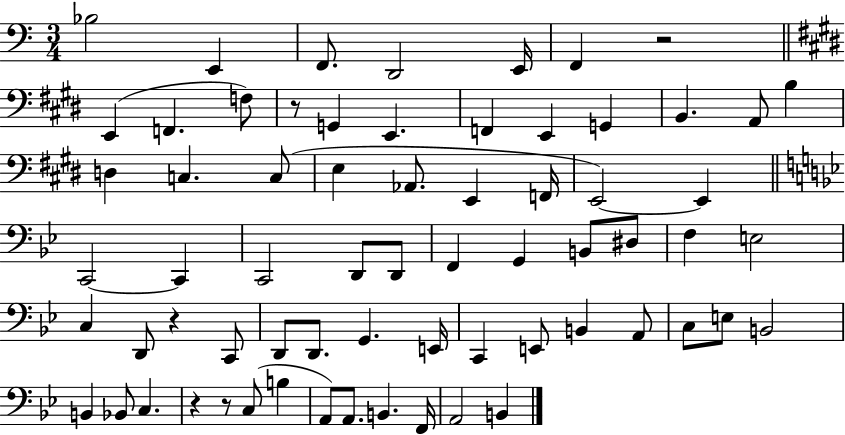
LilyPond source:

{
  \clef bass
  \numericTimeSignature
  \time 3/4
  \key c \major
  bes2 e,4 | f,8. d,2 e,16 | f,4 r2 | \bar "||" \break \key e \major e,4( f,4. f8) | r8 g,4 e,4. | f,4 e,4 g,4 | b,4. a,8 b4 | \break d4 c4. c8( | e4 aes,8. e,4 f,16 | e,2~) e,4 | \bar "||" \break \key bes \major c,2~ c,4 | c,2 d,8 d,8 | f,4 g,4 b,8 dis8 | f4 e2 | \break c4 d,8 r4 c,8 | d,8 d,8. g,4. e,16 | c,4 e,8 b,4 a,8 | c8 e8 b,2 | \break b,4 bes,8 c4. | r4 r8 c8( b4 | a,8) a,8. b,4. f,16 | a,2 b,4 | \break \bar "|."
}